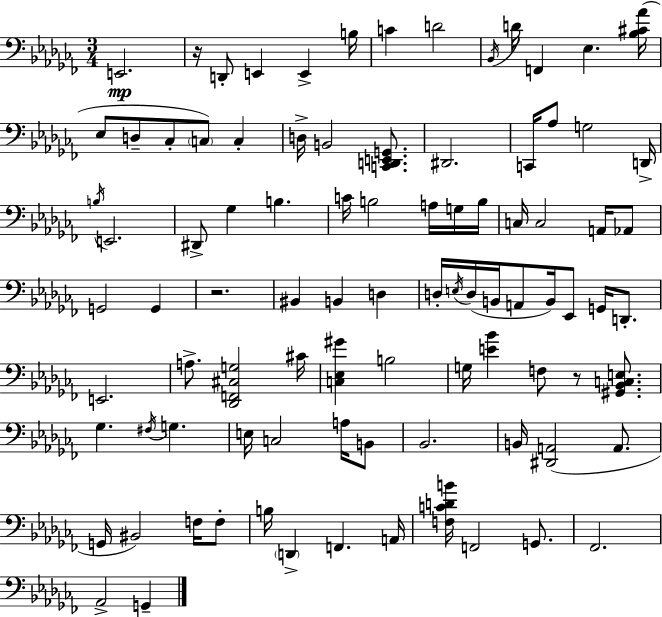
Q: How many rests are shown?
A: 3